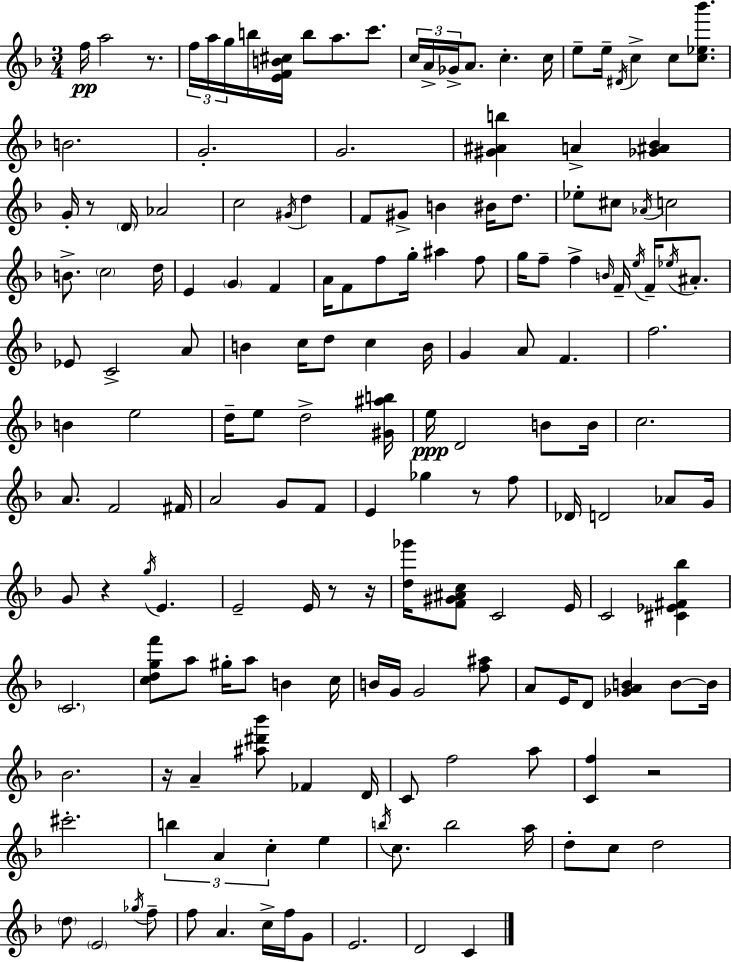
X:1
T:
M:3/4
L:1/8
K:F
!pp!f/2 a4 z3/2 | (3f/2 a/2 g/2 =b/2 [EF=B^c]/2 =b a3/2 =c'3/2 | (3c/2 !accent!A/2 !accent!_G/2 A3/2 .c3 c/2 | !tenuto!e !tenuto!e/2 {/^D/2} !accent!c2 c [c_eb']3/2 |
=B6 | .G6 | G6 | [^G^A=b]2 !accent!=A2 [_G^A_B]2 |
.G/2 z D/2 _A4 | c4 {/^G/2} d2 | F !accent!^G =B2 ^B/2 d3/2 | ._e ^c {/_A/2} =c4 |
!accent!=B3/2 c4 d/2 | E2 G2 F2 | A/2 F f .g/2 ^a2 f | g/2 !tenuto!f !accent!f2 {=B/2} !tenuto!F/2 {/e/2} !tenuto!F/2 {/_e/2} .^A3/2 |
_E !accent!C4 A | =B2 c/2 d c2 =B/2 | G2 A F3 | f6 |
=B2 e4 | !tenuto!d/2 e !accent!d4 [^G^a=b]/2 | !ppp!e/2 D4 =B =B/2 | c6 |
A3/2 F4 ^F/2 | A4 G F | E2 _g2 z f | _D/2 =D4 _A G/2 |
G z2 {/g/2} E3 | !tenuto!E4 E/2 z z/2 | [d_g']/2 [F^G^Ac] C4 E/2 | C4 [^C_E^Fb]2 |
C6 | [cdgf'] a .^g/2 a =B2 c/2 | =B/2 G/2 G4 [f^a] | A E/2 D [_GA=B]2 =B- =B/2 |
B6 | z/2 !tenuto!A2 [^a^d'b'] _F2 =D/2 | C f4 a | [Cf]2 z4 |
.^c'6 | (3=b2 A2 .c2 e2 | {/=b/2} c3/2 =b4 a/2 | .d c d4 |
d E4 {/_g/2} !tenuto!f | f A3 !accent!c/2 f/2 G | E6 | D4 C2 |]